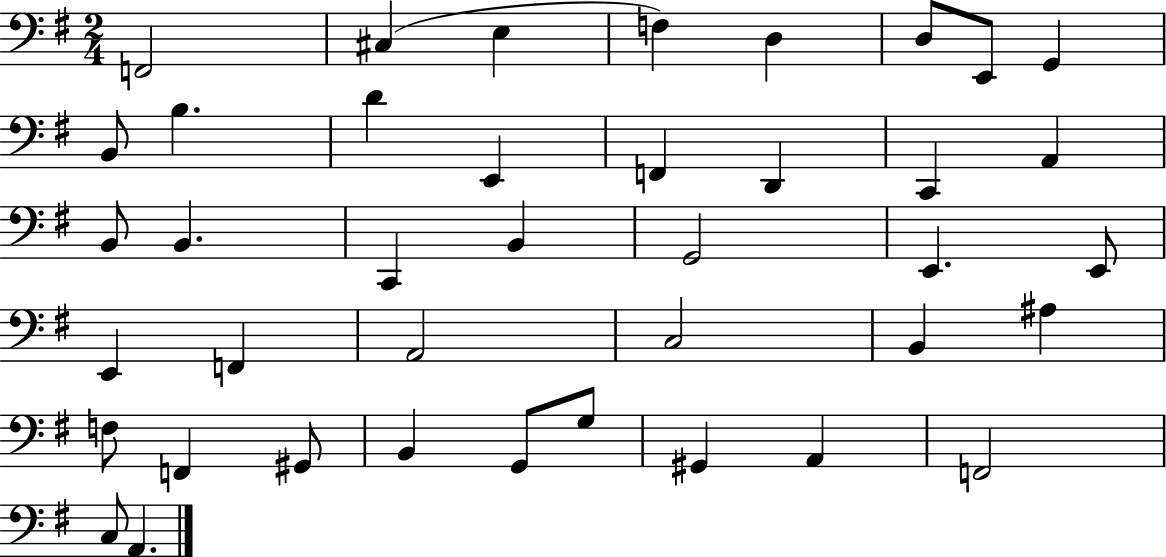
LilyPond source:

{
  \clef bass
  \numericTimeSignature
  \time 2/4
  \key g \major
  f,2 | cis4( e4 | f4) d4 | d8 e,8 g,4 | \break b,8 b4. | d'4 e,4 | f,4 d,4 | c,4 a,4 | \break b,8 b,4. | c,4 b,4 | g,2 | e,4. e,8 | \break e,4 f,4 | a,2 | c2 | b,4 ais4 | \break f8 f,4 gis,8 | b,4 g,8 g8 | gis,4 a,4 | f,2 | \break c8 a,4. | \bar "|."
}